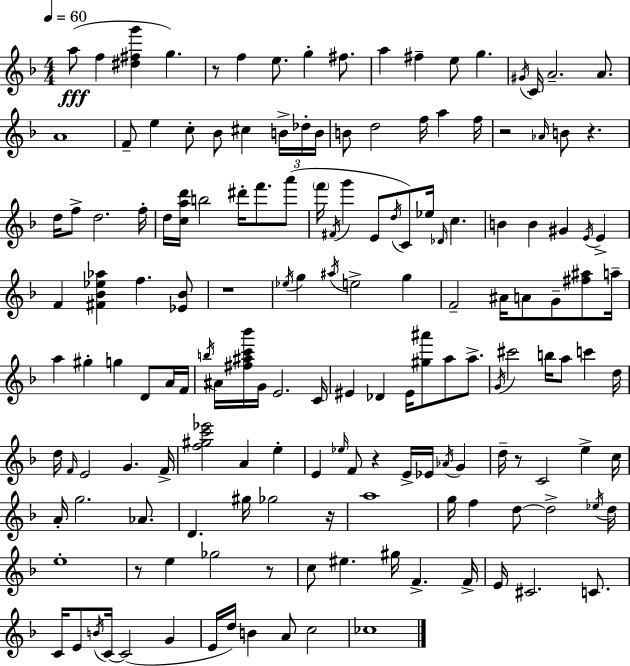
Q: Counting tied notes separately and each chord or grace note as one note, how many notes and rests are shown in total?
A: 159